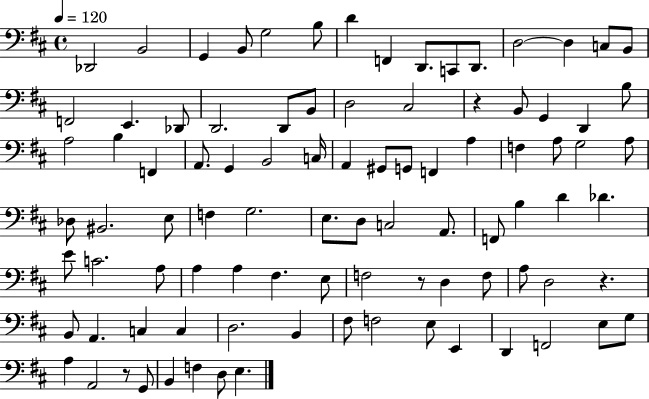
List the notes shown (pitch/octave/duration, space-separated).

Db2/h B2/h G2/q B2/e G3/h B3/e D4/q F2/q D2/e. C2/e D2/e. D3/h D3/q C3/e B2/e F2/h E2/q. Db2/e D2/h. D2/e B2/e D3/h C#3/h R/q B2/e G2/q D2/q B3/e A3/h B3/q F2/q A2/e. G2/q B2/h C3/s A2/q G#2/e G2/e F2/q A3/q F3/q A3/e G3/h A3/e Db3/e B#2/h. E3/e F3/q G3/h. E3/e. D3/e C3/h A2/e. F2/e B3/q D4/q Db4/q. E4/e C4/h. A3/e A3/q A3/q F#3/q. E3/e F3/h R/e D3/q F3/e A3/e D3/h R/q. B2/e A2/q. C3/q C3/q D3/h. B2/q F#3/e F3/h E3/e E2/q D2/q F2/h E3/e G3/e A3/q A2/h R/e G2/e B2/q F3/q D3/e E3/q.